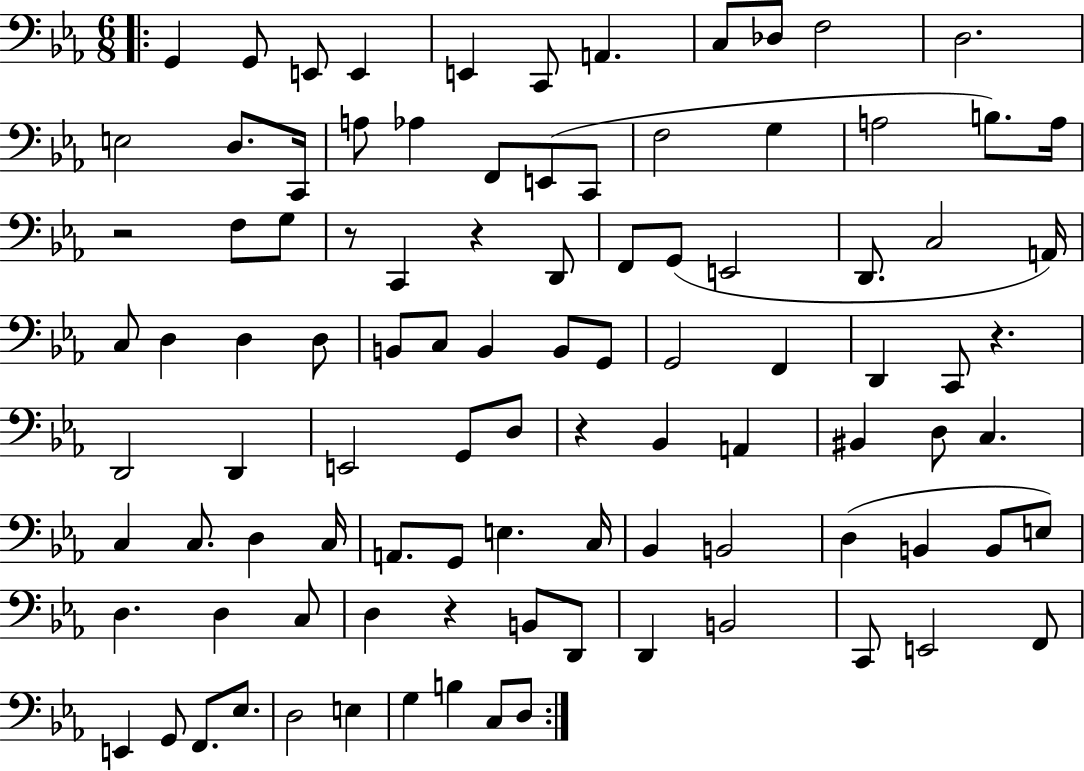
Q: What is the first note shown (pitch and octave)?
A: G2